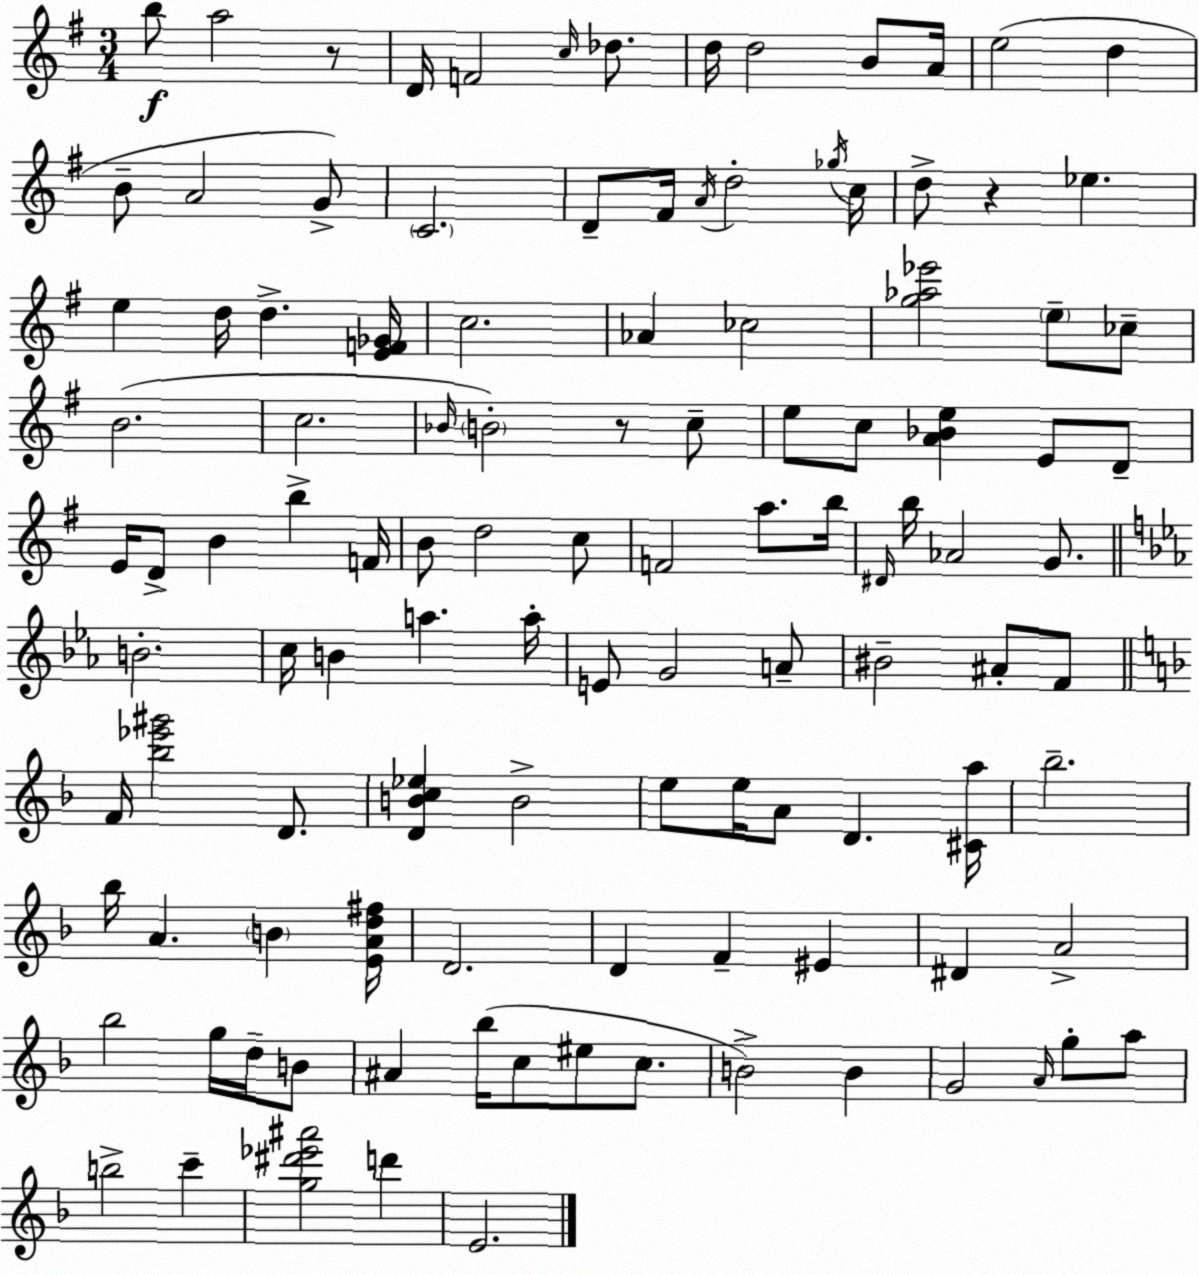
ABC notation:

X:1
T:
M:3/4
L:1/8
K:Em
!f!b a4 z | D/2 =F4 {c/2} _d3/2 | d/2 d4 B A/2 | (e4 d2 |
!tenuto!B A4 !accent!G) | C6 | !tenuto!D F/2 {/A/2} .d4 {/_g/2} c/2 | !accent!d z2 _e3 |
e2 d/2 !accent!d3 [E=F_G]/2 | c6 | _A2 _c4 | [g_a_e']4 !tenuto!=e !tenuto!_c |
(B6 | c6 | {_B/2} .=B4) z !tenuto!c | e c [A_Be]2 E !tenuto!D |
E/2 !accent!D B2 !accent!b2 =F/2 | B d4 c | =F4 a3/2 b/2 | {^D/2} b/2 _A4 G3/2 ||
K:Eb
.=B6 | c/2 =B2 =a3 .=a/2 | =E G4 !tenuto!=A | !tenuto!^B4 .^A F ||
K:F
F/2 [b_e'^g']4 D3/2 | [D=Bc_e]2 !accent!=B4 | e e/2 A D3 [^Ca]/2 | !tenuto!b6 |
b/2 A3 =B2 [EAd^f]/2 | D6 | D2 !tenuto!F2 ^E2 | ^D2 !accent!A4 |
b4 g/2 !tenuto!d/2 =B | ^A2 (b/2 c ^e c3/2 | !accent!=B4) =B2 | G4 {A/2} .g a |
!accent!=b4 !tenuto!c'2 | [g^d'_e'^a']4 =d'2 | E6 |]